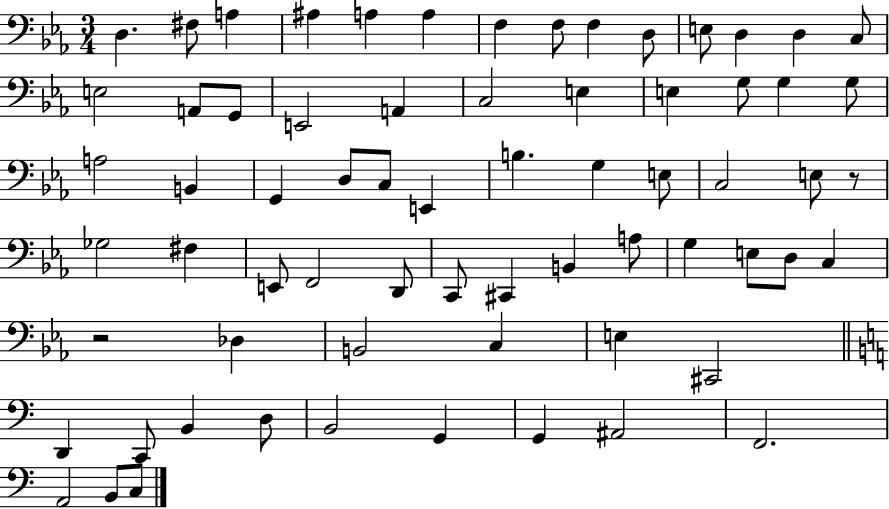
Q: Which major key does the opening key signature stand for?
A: Eb major